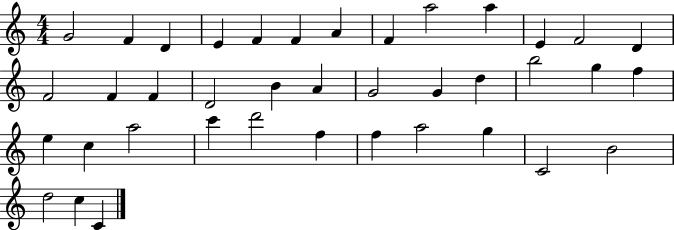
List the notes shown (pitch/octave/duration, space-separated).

G4/h F4/q D4/q E4/q F4/q F4/q A4/q F4/q A5/h A5/q E4/q F4/h D4/q F4/h F4/q F4/q D4/h B4/q A4/q G4/h G4/q D5/q B5/h G5/q F5/q E5/q C5/q A5/h C6/q D6/h F5/q F5/q A5/h G5/q C4/h B4/h D5/h C5/q C4/q